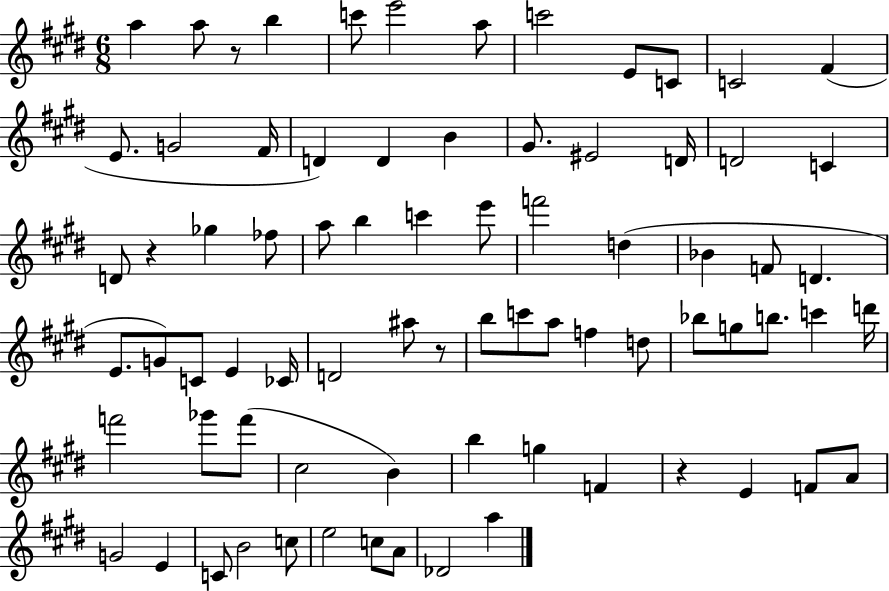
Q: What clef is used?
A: treble